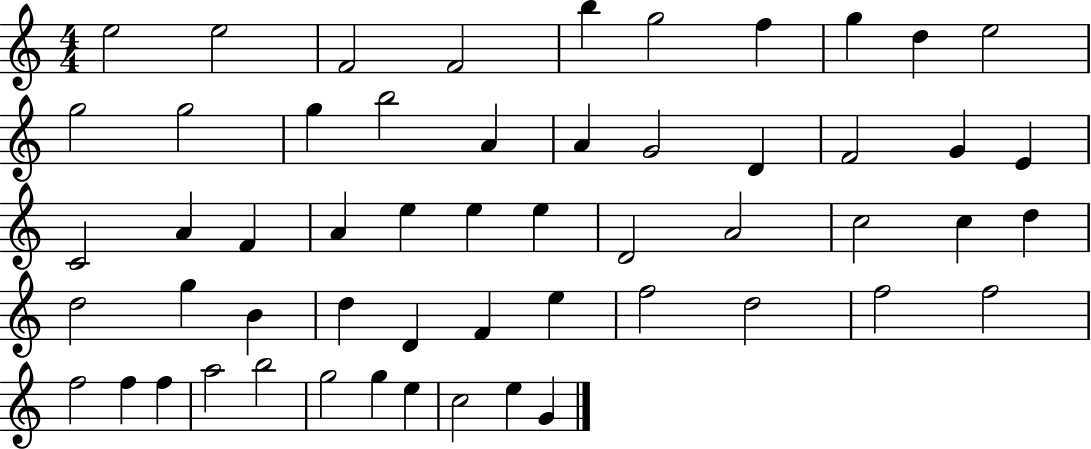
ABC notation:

X:1
T:
M:4/4
L:1/8
K:C
e4 e4 | F4 F4 | b2 g4 f2 | g2 d2 e4 |
g4 g4 | g2 b4 A2 | A2 G4 D2 | F4 G2 E2 |
C4 A2 F2 | A2 e2 e2 e2 | D4 A4 | c4 c2 d2 |
d4 g2 B2 | d2 D2 F2 e2 | f4 d4 | f4 f4 |
f4 f2 f2 | a4 b4 | g4 g2 e2 | c4 e2 G2 |]